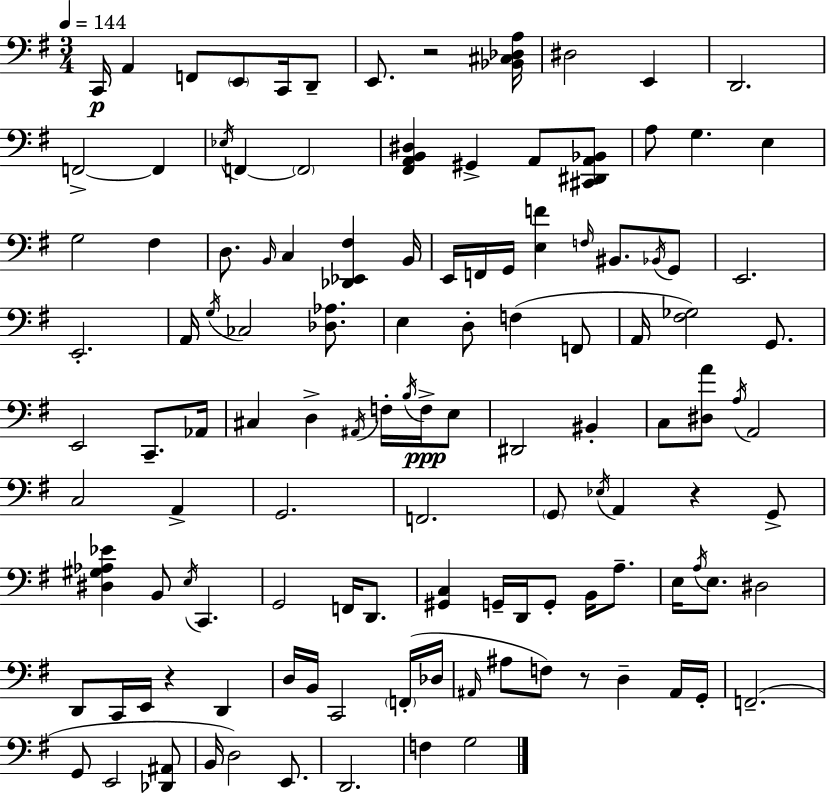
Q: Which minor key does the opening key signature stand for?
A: E minor